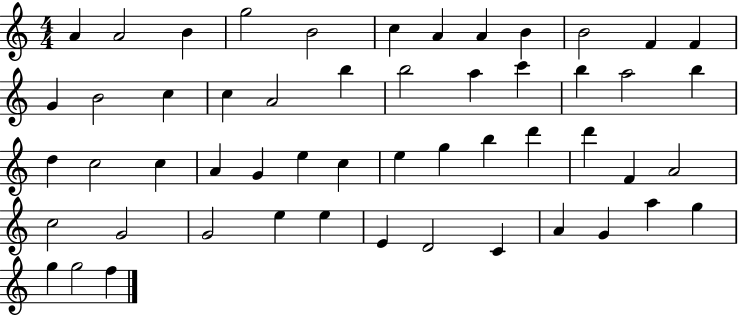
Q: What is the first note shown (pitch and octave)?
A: A4